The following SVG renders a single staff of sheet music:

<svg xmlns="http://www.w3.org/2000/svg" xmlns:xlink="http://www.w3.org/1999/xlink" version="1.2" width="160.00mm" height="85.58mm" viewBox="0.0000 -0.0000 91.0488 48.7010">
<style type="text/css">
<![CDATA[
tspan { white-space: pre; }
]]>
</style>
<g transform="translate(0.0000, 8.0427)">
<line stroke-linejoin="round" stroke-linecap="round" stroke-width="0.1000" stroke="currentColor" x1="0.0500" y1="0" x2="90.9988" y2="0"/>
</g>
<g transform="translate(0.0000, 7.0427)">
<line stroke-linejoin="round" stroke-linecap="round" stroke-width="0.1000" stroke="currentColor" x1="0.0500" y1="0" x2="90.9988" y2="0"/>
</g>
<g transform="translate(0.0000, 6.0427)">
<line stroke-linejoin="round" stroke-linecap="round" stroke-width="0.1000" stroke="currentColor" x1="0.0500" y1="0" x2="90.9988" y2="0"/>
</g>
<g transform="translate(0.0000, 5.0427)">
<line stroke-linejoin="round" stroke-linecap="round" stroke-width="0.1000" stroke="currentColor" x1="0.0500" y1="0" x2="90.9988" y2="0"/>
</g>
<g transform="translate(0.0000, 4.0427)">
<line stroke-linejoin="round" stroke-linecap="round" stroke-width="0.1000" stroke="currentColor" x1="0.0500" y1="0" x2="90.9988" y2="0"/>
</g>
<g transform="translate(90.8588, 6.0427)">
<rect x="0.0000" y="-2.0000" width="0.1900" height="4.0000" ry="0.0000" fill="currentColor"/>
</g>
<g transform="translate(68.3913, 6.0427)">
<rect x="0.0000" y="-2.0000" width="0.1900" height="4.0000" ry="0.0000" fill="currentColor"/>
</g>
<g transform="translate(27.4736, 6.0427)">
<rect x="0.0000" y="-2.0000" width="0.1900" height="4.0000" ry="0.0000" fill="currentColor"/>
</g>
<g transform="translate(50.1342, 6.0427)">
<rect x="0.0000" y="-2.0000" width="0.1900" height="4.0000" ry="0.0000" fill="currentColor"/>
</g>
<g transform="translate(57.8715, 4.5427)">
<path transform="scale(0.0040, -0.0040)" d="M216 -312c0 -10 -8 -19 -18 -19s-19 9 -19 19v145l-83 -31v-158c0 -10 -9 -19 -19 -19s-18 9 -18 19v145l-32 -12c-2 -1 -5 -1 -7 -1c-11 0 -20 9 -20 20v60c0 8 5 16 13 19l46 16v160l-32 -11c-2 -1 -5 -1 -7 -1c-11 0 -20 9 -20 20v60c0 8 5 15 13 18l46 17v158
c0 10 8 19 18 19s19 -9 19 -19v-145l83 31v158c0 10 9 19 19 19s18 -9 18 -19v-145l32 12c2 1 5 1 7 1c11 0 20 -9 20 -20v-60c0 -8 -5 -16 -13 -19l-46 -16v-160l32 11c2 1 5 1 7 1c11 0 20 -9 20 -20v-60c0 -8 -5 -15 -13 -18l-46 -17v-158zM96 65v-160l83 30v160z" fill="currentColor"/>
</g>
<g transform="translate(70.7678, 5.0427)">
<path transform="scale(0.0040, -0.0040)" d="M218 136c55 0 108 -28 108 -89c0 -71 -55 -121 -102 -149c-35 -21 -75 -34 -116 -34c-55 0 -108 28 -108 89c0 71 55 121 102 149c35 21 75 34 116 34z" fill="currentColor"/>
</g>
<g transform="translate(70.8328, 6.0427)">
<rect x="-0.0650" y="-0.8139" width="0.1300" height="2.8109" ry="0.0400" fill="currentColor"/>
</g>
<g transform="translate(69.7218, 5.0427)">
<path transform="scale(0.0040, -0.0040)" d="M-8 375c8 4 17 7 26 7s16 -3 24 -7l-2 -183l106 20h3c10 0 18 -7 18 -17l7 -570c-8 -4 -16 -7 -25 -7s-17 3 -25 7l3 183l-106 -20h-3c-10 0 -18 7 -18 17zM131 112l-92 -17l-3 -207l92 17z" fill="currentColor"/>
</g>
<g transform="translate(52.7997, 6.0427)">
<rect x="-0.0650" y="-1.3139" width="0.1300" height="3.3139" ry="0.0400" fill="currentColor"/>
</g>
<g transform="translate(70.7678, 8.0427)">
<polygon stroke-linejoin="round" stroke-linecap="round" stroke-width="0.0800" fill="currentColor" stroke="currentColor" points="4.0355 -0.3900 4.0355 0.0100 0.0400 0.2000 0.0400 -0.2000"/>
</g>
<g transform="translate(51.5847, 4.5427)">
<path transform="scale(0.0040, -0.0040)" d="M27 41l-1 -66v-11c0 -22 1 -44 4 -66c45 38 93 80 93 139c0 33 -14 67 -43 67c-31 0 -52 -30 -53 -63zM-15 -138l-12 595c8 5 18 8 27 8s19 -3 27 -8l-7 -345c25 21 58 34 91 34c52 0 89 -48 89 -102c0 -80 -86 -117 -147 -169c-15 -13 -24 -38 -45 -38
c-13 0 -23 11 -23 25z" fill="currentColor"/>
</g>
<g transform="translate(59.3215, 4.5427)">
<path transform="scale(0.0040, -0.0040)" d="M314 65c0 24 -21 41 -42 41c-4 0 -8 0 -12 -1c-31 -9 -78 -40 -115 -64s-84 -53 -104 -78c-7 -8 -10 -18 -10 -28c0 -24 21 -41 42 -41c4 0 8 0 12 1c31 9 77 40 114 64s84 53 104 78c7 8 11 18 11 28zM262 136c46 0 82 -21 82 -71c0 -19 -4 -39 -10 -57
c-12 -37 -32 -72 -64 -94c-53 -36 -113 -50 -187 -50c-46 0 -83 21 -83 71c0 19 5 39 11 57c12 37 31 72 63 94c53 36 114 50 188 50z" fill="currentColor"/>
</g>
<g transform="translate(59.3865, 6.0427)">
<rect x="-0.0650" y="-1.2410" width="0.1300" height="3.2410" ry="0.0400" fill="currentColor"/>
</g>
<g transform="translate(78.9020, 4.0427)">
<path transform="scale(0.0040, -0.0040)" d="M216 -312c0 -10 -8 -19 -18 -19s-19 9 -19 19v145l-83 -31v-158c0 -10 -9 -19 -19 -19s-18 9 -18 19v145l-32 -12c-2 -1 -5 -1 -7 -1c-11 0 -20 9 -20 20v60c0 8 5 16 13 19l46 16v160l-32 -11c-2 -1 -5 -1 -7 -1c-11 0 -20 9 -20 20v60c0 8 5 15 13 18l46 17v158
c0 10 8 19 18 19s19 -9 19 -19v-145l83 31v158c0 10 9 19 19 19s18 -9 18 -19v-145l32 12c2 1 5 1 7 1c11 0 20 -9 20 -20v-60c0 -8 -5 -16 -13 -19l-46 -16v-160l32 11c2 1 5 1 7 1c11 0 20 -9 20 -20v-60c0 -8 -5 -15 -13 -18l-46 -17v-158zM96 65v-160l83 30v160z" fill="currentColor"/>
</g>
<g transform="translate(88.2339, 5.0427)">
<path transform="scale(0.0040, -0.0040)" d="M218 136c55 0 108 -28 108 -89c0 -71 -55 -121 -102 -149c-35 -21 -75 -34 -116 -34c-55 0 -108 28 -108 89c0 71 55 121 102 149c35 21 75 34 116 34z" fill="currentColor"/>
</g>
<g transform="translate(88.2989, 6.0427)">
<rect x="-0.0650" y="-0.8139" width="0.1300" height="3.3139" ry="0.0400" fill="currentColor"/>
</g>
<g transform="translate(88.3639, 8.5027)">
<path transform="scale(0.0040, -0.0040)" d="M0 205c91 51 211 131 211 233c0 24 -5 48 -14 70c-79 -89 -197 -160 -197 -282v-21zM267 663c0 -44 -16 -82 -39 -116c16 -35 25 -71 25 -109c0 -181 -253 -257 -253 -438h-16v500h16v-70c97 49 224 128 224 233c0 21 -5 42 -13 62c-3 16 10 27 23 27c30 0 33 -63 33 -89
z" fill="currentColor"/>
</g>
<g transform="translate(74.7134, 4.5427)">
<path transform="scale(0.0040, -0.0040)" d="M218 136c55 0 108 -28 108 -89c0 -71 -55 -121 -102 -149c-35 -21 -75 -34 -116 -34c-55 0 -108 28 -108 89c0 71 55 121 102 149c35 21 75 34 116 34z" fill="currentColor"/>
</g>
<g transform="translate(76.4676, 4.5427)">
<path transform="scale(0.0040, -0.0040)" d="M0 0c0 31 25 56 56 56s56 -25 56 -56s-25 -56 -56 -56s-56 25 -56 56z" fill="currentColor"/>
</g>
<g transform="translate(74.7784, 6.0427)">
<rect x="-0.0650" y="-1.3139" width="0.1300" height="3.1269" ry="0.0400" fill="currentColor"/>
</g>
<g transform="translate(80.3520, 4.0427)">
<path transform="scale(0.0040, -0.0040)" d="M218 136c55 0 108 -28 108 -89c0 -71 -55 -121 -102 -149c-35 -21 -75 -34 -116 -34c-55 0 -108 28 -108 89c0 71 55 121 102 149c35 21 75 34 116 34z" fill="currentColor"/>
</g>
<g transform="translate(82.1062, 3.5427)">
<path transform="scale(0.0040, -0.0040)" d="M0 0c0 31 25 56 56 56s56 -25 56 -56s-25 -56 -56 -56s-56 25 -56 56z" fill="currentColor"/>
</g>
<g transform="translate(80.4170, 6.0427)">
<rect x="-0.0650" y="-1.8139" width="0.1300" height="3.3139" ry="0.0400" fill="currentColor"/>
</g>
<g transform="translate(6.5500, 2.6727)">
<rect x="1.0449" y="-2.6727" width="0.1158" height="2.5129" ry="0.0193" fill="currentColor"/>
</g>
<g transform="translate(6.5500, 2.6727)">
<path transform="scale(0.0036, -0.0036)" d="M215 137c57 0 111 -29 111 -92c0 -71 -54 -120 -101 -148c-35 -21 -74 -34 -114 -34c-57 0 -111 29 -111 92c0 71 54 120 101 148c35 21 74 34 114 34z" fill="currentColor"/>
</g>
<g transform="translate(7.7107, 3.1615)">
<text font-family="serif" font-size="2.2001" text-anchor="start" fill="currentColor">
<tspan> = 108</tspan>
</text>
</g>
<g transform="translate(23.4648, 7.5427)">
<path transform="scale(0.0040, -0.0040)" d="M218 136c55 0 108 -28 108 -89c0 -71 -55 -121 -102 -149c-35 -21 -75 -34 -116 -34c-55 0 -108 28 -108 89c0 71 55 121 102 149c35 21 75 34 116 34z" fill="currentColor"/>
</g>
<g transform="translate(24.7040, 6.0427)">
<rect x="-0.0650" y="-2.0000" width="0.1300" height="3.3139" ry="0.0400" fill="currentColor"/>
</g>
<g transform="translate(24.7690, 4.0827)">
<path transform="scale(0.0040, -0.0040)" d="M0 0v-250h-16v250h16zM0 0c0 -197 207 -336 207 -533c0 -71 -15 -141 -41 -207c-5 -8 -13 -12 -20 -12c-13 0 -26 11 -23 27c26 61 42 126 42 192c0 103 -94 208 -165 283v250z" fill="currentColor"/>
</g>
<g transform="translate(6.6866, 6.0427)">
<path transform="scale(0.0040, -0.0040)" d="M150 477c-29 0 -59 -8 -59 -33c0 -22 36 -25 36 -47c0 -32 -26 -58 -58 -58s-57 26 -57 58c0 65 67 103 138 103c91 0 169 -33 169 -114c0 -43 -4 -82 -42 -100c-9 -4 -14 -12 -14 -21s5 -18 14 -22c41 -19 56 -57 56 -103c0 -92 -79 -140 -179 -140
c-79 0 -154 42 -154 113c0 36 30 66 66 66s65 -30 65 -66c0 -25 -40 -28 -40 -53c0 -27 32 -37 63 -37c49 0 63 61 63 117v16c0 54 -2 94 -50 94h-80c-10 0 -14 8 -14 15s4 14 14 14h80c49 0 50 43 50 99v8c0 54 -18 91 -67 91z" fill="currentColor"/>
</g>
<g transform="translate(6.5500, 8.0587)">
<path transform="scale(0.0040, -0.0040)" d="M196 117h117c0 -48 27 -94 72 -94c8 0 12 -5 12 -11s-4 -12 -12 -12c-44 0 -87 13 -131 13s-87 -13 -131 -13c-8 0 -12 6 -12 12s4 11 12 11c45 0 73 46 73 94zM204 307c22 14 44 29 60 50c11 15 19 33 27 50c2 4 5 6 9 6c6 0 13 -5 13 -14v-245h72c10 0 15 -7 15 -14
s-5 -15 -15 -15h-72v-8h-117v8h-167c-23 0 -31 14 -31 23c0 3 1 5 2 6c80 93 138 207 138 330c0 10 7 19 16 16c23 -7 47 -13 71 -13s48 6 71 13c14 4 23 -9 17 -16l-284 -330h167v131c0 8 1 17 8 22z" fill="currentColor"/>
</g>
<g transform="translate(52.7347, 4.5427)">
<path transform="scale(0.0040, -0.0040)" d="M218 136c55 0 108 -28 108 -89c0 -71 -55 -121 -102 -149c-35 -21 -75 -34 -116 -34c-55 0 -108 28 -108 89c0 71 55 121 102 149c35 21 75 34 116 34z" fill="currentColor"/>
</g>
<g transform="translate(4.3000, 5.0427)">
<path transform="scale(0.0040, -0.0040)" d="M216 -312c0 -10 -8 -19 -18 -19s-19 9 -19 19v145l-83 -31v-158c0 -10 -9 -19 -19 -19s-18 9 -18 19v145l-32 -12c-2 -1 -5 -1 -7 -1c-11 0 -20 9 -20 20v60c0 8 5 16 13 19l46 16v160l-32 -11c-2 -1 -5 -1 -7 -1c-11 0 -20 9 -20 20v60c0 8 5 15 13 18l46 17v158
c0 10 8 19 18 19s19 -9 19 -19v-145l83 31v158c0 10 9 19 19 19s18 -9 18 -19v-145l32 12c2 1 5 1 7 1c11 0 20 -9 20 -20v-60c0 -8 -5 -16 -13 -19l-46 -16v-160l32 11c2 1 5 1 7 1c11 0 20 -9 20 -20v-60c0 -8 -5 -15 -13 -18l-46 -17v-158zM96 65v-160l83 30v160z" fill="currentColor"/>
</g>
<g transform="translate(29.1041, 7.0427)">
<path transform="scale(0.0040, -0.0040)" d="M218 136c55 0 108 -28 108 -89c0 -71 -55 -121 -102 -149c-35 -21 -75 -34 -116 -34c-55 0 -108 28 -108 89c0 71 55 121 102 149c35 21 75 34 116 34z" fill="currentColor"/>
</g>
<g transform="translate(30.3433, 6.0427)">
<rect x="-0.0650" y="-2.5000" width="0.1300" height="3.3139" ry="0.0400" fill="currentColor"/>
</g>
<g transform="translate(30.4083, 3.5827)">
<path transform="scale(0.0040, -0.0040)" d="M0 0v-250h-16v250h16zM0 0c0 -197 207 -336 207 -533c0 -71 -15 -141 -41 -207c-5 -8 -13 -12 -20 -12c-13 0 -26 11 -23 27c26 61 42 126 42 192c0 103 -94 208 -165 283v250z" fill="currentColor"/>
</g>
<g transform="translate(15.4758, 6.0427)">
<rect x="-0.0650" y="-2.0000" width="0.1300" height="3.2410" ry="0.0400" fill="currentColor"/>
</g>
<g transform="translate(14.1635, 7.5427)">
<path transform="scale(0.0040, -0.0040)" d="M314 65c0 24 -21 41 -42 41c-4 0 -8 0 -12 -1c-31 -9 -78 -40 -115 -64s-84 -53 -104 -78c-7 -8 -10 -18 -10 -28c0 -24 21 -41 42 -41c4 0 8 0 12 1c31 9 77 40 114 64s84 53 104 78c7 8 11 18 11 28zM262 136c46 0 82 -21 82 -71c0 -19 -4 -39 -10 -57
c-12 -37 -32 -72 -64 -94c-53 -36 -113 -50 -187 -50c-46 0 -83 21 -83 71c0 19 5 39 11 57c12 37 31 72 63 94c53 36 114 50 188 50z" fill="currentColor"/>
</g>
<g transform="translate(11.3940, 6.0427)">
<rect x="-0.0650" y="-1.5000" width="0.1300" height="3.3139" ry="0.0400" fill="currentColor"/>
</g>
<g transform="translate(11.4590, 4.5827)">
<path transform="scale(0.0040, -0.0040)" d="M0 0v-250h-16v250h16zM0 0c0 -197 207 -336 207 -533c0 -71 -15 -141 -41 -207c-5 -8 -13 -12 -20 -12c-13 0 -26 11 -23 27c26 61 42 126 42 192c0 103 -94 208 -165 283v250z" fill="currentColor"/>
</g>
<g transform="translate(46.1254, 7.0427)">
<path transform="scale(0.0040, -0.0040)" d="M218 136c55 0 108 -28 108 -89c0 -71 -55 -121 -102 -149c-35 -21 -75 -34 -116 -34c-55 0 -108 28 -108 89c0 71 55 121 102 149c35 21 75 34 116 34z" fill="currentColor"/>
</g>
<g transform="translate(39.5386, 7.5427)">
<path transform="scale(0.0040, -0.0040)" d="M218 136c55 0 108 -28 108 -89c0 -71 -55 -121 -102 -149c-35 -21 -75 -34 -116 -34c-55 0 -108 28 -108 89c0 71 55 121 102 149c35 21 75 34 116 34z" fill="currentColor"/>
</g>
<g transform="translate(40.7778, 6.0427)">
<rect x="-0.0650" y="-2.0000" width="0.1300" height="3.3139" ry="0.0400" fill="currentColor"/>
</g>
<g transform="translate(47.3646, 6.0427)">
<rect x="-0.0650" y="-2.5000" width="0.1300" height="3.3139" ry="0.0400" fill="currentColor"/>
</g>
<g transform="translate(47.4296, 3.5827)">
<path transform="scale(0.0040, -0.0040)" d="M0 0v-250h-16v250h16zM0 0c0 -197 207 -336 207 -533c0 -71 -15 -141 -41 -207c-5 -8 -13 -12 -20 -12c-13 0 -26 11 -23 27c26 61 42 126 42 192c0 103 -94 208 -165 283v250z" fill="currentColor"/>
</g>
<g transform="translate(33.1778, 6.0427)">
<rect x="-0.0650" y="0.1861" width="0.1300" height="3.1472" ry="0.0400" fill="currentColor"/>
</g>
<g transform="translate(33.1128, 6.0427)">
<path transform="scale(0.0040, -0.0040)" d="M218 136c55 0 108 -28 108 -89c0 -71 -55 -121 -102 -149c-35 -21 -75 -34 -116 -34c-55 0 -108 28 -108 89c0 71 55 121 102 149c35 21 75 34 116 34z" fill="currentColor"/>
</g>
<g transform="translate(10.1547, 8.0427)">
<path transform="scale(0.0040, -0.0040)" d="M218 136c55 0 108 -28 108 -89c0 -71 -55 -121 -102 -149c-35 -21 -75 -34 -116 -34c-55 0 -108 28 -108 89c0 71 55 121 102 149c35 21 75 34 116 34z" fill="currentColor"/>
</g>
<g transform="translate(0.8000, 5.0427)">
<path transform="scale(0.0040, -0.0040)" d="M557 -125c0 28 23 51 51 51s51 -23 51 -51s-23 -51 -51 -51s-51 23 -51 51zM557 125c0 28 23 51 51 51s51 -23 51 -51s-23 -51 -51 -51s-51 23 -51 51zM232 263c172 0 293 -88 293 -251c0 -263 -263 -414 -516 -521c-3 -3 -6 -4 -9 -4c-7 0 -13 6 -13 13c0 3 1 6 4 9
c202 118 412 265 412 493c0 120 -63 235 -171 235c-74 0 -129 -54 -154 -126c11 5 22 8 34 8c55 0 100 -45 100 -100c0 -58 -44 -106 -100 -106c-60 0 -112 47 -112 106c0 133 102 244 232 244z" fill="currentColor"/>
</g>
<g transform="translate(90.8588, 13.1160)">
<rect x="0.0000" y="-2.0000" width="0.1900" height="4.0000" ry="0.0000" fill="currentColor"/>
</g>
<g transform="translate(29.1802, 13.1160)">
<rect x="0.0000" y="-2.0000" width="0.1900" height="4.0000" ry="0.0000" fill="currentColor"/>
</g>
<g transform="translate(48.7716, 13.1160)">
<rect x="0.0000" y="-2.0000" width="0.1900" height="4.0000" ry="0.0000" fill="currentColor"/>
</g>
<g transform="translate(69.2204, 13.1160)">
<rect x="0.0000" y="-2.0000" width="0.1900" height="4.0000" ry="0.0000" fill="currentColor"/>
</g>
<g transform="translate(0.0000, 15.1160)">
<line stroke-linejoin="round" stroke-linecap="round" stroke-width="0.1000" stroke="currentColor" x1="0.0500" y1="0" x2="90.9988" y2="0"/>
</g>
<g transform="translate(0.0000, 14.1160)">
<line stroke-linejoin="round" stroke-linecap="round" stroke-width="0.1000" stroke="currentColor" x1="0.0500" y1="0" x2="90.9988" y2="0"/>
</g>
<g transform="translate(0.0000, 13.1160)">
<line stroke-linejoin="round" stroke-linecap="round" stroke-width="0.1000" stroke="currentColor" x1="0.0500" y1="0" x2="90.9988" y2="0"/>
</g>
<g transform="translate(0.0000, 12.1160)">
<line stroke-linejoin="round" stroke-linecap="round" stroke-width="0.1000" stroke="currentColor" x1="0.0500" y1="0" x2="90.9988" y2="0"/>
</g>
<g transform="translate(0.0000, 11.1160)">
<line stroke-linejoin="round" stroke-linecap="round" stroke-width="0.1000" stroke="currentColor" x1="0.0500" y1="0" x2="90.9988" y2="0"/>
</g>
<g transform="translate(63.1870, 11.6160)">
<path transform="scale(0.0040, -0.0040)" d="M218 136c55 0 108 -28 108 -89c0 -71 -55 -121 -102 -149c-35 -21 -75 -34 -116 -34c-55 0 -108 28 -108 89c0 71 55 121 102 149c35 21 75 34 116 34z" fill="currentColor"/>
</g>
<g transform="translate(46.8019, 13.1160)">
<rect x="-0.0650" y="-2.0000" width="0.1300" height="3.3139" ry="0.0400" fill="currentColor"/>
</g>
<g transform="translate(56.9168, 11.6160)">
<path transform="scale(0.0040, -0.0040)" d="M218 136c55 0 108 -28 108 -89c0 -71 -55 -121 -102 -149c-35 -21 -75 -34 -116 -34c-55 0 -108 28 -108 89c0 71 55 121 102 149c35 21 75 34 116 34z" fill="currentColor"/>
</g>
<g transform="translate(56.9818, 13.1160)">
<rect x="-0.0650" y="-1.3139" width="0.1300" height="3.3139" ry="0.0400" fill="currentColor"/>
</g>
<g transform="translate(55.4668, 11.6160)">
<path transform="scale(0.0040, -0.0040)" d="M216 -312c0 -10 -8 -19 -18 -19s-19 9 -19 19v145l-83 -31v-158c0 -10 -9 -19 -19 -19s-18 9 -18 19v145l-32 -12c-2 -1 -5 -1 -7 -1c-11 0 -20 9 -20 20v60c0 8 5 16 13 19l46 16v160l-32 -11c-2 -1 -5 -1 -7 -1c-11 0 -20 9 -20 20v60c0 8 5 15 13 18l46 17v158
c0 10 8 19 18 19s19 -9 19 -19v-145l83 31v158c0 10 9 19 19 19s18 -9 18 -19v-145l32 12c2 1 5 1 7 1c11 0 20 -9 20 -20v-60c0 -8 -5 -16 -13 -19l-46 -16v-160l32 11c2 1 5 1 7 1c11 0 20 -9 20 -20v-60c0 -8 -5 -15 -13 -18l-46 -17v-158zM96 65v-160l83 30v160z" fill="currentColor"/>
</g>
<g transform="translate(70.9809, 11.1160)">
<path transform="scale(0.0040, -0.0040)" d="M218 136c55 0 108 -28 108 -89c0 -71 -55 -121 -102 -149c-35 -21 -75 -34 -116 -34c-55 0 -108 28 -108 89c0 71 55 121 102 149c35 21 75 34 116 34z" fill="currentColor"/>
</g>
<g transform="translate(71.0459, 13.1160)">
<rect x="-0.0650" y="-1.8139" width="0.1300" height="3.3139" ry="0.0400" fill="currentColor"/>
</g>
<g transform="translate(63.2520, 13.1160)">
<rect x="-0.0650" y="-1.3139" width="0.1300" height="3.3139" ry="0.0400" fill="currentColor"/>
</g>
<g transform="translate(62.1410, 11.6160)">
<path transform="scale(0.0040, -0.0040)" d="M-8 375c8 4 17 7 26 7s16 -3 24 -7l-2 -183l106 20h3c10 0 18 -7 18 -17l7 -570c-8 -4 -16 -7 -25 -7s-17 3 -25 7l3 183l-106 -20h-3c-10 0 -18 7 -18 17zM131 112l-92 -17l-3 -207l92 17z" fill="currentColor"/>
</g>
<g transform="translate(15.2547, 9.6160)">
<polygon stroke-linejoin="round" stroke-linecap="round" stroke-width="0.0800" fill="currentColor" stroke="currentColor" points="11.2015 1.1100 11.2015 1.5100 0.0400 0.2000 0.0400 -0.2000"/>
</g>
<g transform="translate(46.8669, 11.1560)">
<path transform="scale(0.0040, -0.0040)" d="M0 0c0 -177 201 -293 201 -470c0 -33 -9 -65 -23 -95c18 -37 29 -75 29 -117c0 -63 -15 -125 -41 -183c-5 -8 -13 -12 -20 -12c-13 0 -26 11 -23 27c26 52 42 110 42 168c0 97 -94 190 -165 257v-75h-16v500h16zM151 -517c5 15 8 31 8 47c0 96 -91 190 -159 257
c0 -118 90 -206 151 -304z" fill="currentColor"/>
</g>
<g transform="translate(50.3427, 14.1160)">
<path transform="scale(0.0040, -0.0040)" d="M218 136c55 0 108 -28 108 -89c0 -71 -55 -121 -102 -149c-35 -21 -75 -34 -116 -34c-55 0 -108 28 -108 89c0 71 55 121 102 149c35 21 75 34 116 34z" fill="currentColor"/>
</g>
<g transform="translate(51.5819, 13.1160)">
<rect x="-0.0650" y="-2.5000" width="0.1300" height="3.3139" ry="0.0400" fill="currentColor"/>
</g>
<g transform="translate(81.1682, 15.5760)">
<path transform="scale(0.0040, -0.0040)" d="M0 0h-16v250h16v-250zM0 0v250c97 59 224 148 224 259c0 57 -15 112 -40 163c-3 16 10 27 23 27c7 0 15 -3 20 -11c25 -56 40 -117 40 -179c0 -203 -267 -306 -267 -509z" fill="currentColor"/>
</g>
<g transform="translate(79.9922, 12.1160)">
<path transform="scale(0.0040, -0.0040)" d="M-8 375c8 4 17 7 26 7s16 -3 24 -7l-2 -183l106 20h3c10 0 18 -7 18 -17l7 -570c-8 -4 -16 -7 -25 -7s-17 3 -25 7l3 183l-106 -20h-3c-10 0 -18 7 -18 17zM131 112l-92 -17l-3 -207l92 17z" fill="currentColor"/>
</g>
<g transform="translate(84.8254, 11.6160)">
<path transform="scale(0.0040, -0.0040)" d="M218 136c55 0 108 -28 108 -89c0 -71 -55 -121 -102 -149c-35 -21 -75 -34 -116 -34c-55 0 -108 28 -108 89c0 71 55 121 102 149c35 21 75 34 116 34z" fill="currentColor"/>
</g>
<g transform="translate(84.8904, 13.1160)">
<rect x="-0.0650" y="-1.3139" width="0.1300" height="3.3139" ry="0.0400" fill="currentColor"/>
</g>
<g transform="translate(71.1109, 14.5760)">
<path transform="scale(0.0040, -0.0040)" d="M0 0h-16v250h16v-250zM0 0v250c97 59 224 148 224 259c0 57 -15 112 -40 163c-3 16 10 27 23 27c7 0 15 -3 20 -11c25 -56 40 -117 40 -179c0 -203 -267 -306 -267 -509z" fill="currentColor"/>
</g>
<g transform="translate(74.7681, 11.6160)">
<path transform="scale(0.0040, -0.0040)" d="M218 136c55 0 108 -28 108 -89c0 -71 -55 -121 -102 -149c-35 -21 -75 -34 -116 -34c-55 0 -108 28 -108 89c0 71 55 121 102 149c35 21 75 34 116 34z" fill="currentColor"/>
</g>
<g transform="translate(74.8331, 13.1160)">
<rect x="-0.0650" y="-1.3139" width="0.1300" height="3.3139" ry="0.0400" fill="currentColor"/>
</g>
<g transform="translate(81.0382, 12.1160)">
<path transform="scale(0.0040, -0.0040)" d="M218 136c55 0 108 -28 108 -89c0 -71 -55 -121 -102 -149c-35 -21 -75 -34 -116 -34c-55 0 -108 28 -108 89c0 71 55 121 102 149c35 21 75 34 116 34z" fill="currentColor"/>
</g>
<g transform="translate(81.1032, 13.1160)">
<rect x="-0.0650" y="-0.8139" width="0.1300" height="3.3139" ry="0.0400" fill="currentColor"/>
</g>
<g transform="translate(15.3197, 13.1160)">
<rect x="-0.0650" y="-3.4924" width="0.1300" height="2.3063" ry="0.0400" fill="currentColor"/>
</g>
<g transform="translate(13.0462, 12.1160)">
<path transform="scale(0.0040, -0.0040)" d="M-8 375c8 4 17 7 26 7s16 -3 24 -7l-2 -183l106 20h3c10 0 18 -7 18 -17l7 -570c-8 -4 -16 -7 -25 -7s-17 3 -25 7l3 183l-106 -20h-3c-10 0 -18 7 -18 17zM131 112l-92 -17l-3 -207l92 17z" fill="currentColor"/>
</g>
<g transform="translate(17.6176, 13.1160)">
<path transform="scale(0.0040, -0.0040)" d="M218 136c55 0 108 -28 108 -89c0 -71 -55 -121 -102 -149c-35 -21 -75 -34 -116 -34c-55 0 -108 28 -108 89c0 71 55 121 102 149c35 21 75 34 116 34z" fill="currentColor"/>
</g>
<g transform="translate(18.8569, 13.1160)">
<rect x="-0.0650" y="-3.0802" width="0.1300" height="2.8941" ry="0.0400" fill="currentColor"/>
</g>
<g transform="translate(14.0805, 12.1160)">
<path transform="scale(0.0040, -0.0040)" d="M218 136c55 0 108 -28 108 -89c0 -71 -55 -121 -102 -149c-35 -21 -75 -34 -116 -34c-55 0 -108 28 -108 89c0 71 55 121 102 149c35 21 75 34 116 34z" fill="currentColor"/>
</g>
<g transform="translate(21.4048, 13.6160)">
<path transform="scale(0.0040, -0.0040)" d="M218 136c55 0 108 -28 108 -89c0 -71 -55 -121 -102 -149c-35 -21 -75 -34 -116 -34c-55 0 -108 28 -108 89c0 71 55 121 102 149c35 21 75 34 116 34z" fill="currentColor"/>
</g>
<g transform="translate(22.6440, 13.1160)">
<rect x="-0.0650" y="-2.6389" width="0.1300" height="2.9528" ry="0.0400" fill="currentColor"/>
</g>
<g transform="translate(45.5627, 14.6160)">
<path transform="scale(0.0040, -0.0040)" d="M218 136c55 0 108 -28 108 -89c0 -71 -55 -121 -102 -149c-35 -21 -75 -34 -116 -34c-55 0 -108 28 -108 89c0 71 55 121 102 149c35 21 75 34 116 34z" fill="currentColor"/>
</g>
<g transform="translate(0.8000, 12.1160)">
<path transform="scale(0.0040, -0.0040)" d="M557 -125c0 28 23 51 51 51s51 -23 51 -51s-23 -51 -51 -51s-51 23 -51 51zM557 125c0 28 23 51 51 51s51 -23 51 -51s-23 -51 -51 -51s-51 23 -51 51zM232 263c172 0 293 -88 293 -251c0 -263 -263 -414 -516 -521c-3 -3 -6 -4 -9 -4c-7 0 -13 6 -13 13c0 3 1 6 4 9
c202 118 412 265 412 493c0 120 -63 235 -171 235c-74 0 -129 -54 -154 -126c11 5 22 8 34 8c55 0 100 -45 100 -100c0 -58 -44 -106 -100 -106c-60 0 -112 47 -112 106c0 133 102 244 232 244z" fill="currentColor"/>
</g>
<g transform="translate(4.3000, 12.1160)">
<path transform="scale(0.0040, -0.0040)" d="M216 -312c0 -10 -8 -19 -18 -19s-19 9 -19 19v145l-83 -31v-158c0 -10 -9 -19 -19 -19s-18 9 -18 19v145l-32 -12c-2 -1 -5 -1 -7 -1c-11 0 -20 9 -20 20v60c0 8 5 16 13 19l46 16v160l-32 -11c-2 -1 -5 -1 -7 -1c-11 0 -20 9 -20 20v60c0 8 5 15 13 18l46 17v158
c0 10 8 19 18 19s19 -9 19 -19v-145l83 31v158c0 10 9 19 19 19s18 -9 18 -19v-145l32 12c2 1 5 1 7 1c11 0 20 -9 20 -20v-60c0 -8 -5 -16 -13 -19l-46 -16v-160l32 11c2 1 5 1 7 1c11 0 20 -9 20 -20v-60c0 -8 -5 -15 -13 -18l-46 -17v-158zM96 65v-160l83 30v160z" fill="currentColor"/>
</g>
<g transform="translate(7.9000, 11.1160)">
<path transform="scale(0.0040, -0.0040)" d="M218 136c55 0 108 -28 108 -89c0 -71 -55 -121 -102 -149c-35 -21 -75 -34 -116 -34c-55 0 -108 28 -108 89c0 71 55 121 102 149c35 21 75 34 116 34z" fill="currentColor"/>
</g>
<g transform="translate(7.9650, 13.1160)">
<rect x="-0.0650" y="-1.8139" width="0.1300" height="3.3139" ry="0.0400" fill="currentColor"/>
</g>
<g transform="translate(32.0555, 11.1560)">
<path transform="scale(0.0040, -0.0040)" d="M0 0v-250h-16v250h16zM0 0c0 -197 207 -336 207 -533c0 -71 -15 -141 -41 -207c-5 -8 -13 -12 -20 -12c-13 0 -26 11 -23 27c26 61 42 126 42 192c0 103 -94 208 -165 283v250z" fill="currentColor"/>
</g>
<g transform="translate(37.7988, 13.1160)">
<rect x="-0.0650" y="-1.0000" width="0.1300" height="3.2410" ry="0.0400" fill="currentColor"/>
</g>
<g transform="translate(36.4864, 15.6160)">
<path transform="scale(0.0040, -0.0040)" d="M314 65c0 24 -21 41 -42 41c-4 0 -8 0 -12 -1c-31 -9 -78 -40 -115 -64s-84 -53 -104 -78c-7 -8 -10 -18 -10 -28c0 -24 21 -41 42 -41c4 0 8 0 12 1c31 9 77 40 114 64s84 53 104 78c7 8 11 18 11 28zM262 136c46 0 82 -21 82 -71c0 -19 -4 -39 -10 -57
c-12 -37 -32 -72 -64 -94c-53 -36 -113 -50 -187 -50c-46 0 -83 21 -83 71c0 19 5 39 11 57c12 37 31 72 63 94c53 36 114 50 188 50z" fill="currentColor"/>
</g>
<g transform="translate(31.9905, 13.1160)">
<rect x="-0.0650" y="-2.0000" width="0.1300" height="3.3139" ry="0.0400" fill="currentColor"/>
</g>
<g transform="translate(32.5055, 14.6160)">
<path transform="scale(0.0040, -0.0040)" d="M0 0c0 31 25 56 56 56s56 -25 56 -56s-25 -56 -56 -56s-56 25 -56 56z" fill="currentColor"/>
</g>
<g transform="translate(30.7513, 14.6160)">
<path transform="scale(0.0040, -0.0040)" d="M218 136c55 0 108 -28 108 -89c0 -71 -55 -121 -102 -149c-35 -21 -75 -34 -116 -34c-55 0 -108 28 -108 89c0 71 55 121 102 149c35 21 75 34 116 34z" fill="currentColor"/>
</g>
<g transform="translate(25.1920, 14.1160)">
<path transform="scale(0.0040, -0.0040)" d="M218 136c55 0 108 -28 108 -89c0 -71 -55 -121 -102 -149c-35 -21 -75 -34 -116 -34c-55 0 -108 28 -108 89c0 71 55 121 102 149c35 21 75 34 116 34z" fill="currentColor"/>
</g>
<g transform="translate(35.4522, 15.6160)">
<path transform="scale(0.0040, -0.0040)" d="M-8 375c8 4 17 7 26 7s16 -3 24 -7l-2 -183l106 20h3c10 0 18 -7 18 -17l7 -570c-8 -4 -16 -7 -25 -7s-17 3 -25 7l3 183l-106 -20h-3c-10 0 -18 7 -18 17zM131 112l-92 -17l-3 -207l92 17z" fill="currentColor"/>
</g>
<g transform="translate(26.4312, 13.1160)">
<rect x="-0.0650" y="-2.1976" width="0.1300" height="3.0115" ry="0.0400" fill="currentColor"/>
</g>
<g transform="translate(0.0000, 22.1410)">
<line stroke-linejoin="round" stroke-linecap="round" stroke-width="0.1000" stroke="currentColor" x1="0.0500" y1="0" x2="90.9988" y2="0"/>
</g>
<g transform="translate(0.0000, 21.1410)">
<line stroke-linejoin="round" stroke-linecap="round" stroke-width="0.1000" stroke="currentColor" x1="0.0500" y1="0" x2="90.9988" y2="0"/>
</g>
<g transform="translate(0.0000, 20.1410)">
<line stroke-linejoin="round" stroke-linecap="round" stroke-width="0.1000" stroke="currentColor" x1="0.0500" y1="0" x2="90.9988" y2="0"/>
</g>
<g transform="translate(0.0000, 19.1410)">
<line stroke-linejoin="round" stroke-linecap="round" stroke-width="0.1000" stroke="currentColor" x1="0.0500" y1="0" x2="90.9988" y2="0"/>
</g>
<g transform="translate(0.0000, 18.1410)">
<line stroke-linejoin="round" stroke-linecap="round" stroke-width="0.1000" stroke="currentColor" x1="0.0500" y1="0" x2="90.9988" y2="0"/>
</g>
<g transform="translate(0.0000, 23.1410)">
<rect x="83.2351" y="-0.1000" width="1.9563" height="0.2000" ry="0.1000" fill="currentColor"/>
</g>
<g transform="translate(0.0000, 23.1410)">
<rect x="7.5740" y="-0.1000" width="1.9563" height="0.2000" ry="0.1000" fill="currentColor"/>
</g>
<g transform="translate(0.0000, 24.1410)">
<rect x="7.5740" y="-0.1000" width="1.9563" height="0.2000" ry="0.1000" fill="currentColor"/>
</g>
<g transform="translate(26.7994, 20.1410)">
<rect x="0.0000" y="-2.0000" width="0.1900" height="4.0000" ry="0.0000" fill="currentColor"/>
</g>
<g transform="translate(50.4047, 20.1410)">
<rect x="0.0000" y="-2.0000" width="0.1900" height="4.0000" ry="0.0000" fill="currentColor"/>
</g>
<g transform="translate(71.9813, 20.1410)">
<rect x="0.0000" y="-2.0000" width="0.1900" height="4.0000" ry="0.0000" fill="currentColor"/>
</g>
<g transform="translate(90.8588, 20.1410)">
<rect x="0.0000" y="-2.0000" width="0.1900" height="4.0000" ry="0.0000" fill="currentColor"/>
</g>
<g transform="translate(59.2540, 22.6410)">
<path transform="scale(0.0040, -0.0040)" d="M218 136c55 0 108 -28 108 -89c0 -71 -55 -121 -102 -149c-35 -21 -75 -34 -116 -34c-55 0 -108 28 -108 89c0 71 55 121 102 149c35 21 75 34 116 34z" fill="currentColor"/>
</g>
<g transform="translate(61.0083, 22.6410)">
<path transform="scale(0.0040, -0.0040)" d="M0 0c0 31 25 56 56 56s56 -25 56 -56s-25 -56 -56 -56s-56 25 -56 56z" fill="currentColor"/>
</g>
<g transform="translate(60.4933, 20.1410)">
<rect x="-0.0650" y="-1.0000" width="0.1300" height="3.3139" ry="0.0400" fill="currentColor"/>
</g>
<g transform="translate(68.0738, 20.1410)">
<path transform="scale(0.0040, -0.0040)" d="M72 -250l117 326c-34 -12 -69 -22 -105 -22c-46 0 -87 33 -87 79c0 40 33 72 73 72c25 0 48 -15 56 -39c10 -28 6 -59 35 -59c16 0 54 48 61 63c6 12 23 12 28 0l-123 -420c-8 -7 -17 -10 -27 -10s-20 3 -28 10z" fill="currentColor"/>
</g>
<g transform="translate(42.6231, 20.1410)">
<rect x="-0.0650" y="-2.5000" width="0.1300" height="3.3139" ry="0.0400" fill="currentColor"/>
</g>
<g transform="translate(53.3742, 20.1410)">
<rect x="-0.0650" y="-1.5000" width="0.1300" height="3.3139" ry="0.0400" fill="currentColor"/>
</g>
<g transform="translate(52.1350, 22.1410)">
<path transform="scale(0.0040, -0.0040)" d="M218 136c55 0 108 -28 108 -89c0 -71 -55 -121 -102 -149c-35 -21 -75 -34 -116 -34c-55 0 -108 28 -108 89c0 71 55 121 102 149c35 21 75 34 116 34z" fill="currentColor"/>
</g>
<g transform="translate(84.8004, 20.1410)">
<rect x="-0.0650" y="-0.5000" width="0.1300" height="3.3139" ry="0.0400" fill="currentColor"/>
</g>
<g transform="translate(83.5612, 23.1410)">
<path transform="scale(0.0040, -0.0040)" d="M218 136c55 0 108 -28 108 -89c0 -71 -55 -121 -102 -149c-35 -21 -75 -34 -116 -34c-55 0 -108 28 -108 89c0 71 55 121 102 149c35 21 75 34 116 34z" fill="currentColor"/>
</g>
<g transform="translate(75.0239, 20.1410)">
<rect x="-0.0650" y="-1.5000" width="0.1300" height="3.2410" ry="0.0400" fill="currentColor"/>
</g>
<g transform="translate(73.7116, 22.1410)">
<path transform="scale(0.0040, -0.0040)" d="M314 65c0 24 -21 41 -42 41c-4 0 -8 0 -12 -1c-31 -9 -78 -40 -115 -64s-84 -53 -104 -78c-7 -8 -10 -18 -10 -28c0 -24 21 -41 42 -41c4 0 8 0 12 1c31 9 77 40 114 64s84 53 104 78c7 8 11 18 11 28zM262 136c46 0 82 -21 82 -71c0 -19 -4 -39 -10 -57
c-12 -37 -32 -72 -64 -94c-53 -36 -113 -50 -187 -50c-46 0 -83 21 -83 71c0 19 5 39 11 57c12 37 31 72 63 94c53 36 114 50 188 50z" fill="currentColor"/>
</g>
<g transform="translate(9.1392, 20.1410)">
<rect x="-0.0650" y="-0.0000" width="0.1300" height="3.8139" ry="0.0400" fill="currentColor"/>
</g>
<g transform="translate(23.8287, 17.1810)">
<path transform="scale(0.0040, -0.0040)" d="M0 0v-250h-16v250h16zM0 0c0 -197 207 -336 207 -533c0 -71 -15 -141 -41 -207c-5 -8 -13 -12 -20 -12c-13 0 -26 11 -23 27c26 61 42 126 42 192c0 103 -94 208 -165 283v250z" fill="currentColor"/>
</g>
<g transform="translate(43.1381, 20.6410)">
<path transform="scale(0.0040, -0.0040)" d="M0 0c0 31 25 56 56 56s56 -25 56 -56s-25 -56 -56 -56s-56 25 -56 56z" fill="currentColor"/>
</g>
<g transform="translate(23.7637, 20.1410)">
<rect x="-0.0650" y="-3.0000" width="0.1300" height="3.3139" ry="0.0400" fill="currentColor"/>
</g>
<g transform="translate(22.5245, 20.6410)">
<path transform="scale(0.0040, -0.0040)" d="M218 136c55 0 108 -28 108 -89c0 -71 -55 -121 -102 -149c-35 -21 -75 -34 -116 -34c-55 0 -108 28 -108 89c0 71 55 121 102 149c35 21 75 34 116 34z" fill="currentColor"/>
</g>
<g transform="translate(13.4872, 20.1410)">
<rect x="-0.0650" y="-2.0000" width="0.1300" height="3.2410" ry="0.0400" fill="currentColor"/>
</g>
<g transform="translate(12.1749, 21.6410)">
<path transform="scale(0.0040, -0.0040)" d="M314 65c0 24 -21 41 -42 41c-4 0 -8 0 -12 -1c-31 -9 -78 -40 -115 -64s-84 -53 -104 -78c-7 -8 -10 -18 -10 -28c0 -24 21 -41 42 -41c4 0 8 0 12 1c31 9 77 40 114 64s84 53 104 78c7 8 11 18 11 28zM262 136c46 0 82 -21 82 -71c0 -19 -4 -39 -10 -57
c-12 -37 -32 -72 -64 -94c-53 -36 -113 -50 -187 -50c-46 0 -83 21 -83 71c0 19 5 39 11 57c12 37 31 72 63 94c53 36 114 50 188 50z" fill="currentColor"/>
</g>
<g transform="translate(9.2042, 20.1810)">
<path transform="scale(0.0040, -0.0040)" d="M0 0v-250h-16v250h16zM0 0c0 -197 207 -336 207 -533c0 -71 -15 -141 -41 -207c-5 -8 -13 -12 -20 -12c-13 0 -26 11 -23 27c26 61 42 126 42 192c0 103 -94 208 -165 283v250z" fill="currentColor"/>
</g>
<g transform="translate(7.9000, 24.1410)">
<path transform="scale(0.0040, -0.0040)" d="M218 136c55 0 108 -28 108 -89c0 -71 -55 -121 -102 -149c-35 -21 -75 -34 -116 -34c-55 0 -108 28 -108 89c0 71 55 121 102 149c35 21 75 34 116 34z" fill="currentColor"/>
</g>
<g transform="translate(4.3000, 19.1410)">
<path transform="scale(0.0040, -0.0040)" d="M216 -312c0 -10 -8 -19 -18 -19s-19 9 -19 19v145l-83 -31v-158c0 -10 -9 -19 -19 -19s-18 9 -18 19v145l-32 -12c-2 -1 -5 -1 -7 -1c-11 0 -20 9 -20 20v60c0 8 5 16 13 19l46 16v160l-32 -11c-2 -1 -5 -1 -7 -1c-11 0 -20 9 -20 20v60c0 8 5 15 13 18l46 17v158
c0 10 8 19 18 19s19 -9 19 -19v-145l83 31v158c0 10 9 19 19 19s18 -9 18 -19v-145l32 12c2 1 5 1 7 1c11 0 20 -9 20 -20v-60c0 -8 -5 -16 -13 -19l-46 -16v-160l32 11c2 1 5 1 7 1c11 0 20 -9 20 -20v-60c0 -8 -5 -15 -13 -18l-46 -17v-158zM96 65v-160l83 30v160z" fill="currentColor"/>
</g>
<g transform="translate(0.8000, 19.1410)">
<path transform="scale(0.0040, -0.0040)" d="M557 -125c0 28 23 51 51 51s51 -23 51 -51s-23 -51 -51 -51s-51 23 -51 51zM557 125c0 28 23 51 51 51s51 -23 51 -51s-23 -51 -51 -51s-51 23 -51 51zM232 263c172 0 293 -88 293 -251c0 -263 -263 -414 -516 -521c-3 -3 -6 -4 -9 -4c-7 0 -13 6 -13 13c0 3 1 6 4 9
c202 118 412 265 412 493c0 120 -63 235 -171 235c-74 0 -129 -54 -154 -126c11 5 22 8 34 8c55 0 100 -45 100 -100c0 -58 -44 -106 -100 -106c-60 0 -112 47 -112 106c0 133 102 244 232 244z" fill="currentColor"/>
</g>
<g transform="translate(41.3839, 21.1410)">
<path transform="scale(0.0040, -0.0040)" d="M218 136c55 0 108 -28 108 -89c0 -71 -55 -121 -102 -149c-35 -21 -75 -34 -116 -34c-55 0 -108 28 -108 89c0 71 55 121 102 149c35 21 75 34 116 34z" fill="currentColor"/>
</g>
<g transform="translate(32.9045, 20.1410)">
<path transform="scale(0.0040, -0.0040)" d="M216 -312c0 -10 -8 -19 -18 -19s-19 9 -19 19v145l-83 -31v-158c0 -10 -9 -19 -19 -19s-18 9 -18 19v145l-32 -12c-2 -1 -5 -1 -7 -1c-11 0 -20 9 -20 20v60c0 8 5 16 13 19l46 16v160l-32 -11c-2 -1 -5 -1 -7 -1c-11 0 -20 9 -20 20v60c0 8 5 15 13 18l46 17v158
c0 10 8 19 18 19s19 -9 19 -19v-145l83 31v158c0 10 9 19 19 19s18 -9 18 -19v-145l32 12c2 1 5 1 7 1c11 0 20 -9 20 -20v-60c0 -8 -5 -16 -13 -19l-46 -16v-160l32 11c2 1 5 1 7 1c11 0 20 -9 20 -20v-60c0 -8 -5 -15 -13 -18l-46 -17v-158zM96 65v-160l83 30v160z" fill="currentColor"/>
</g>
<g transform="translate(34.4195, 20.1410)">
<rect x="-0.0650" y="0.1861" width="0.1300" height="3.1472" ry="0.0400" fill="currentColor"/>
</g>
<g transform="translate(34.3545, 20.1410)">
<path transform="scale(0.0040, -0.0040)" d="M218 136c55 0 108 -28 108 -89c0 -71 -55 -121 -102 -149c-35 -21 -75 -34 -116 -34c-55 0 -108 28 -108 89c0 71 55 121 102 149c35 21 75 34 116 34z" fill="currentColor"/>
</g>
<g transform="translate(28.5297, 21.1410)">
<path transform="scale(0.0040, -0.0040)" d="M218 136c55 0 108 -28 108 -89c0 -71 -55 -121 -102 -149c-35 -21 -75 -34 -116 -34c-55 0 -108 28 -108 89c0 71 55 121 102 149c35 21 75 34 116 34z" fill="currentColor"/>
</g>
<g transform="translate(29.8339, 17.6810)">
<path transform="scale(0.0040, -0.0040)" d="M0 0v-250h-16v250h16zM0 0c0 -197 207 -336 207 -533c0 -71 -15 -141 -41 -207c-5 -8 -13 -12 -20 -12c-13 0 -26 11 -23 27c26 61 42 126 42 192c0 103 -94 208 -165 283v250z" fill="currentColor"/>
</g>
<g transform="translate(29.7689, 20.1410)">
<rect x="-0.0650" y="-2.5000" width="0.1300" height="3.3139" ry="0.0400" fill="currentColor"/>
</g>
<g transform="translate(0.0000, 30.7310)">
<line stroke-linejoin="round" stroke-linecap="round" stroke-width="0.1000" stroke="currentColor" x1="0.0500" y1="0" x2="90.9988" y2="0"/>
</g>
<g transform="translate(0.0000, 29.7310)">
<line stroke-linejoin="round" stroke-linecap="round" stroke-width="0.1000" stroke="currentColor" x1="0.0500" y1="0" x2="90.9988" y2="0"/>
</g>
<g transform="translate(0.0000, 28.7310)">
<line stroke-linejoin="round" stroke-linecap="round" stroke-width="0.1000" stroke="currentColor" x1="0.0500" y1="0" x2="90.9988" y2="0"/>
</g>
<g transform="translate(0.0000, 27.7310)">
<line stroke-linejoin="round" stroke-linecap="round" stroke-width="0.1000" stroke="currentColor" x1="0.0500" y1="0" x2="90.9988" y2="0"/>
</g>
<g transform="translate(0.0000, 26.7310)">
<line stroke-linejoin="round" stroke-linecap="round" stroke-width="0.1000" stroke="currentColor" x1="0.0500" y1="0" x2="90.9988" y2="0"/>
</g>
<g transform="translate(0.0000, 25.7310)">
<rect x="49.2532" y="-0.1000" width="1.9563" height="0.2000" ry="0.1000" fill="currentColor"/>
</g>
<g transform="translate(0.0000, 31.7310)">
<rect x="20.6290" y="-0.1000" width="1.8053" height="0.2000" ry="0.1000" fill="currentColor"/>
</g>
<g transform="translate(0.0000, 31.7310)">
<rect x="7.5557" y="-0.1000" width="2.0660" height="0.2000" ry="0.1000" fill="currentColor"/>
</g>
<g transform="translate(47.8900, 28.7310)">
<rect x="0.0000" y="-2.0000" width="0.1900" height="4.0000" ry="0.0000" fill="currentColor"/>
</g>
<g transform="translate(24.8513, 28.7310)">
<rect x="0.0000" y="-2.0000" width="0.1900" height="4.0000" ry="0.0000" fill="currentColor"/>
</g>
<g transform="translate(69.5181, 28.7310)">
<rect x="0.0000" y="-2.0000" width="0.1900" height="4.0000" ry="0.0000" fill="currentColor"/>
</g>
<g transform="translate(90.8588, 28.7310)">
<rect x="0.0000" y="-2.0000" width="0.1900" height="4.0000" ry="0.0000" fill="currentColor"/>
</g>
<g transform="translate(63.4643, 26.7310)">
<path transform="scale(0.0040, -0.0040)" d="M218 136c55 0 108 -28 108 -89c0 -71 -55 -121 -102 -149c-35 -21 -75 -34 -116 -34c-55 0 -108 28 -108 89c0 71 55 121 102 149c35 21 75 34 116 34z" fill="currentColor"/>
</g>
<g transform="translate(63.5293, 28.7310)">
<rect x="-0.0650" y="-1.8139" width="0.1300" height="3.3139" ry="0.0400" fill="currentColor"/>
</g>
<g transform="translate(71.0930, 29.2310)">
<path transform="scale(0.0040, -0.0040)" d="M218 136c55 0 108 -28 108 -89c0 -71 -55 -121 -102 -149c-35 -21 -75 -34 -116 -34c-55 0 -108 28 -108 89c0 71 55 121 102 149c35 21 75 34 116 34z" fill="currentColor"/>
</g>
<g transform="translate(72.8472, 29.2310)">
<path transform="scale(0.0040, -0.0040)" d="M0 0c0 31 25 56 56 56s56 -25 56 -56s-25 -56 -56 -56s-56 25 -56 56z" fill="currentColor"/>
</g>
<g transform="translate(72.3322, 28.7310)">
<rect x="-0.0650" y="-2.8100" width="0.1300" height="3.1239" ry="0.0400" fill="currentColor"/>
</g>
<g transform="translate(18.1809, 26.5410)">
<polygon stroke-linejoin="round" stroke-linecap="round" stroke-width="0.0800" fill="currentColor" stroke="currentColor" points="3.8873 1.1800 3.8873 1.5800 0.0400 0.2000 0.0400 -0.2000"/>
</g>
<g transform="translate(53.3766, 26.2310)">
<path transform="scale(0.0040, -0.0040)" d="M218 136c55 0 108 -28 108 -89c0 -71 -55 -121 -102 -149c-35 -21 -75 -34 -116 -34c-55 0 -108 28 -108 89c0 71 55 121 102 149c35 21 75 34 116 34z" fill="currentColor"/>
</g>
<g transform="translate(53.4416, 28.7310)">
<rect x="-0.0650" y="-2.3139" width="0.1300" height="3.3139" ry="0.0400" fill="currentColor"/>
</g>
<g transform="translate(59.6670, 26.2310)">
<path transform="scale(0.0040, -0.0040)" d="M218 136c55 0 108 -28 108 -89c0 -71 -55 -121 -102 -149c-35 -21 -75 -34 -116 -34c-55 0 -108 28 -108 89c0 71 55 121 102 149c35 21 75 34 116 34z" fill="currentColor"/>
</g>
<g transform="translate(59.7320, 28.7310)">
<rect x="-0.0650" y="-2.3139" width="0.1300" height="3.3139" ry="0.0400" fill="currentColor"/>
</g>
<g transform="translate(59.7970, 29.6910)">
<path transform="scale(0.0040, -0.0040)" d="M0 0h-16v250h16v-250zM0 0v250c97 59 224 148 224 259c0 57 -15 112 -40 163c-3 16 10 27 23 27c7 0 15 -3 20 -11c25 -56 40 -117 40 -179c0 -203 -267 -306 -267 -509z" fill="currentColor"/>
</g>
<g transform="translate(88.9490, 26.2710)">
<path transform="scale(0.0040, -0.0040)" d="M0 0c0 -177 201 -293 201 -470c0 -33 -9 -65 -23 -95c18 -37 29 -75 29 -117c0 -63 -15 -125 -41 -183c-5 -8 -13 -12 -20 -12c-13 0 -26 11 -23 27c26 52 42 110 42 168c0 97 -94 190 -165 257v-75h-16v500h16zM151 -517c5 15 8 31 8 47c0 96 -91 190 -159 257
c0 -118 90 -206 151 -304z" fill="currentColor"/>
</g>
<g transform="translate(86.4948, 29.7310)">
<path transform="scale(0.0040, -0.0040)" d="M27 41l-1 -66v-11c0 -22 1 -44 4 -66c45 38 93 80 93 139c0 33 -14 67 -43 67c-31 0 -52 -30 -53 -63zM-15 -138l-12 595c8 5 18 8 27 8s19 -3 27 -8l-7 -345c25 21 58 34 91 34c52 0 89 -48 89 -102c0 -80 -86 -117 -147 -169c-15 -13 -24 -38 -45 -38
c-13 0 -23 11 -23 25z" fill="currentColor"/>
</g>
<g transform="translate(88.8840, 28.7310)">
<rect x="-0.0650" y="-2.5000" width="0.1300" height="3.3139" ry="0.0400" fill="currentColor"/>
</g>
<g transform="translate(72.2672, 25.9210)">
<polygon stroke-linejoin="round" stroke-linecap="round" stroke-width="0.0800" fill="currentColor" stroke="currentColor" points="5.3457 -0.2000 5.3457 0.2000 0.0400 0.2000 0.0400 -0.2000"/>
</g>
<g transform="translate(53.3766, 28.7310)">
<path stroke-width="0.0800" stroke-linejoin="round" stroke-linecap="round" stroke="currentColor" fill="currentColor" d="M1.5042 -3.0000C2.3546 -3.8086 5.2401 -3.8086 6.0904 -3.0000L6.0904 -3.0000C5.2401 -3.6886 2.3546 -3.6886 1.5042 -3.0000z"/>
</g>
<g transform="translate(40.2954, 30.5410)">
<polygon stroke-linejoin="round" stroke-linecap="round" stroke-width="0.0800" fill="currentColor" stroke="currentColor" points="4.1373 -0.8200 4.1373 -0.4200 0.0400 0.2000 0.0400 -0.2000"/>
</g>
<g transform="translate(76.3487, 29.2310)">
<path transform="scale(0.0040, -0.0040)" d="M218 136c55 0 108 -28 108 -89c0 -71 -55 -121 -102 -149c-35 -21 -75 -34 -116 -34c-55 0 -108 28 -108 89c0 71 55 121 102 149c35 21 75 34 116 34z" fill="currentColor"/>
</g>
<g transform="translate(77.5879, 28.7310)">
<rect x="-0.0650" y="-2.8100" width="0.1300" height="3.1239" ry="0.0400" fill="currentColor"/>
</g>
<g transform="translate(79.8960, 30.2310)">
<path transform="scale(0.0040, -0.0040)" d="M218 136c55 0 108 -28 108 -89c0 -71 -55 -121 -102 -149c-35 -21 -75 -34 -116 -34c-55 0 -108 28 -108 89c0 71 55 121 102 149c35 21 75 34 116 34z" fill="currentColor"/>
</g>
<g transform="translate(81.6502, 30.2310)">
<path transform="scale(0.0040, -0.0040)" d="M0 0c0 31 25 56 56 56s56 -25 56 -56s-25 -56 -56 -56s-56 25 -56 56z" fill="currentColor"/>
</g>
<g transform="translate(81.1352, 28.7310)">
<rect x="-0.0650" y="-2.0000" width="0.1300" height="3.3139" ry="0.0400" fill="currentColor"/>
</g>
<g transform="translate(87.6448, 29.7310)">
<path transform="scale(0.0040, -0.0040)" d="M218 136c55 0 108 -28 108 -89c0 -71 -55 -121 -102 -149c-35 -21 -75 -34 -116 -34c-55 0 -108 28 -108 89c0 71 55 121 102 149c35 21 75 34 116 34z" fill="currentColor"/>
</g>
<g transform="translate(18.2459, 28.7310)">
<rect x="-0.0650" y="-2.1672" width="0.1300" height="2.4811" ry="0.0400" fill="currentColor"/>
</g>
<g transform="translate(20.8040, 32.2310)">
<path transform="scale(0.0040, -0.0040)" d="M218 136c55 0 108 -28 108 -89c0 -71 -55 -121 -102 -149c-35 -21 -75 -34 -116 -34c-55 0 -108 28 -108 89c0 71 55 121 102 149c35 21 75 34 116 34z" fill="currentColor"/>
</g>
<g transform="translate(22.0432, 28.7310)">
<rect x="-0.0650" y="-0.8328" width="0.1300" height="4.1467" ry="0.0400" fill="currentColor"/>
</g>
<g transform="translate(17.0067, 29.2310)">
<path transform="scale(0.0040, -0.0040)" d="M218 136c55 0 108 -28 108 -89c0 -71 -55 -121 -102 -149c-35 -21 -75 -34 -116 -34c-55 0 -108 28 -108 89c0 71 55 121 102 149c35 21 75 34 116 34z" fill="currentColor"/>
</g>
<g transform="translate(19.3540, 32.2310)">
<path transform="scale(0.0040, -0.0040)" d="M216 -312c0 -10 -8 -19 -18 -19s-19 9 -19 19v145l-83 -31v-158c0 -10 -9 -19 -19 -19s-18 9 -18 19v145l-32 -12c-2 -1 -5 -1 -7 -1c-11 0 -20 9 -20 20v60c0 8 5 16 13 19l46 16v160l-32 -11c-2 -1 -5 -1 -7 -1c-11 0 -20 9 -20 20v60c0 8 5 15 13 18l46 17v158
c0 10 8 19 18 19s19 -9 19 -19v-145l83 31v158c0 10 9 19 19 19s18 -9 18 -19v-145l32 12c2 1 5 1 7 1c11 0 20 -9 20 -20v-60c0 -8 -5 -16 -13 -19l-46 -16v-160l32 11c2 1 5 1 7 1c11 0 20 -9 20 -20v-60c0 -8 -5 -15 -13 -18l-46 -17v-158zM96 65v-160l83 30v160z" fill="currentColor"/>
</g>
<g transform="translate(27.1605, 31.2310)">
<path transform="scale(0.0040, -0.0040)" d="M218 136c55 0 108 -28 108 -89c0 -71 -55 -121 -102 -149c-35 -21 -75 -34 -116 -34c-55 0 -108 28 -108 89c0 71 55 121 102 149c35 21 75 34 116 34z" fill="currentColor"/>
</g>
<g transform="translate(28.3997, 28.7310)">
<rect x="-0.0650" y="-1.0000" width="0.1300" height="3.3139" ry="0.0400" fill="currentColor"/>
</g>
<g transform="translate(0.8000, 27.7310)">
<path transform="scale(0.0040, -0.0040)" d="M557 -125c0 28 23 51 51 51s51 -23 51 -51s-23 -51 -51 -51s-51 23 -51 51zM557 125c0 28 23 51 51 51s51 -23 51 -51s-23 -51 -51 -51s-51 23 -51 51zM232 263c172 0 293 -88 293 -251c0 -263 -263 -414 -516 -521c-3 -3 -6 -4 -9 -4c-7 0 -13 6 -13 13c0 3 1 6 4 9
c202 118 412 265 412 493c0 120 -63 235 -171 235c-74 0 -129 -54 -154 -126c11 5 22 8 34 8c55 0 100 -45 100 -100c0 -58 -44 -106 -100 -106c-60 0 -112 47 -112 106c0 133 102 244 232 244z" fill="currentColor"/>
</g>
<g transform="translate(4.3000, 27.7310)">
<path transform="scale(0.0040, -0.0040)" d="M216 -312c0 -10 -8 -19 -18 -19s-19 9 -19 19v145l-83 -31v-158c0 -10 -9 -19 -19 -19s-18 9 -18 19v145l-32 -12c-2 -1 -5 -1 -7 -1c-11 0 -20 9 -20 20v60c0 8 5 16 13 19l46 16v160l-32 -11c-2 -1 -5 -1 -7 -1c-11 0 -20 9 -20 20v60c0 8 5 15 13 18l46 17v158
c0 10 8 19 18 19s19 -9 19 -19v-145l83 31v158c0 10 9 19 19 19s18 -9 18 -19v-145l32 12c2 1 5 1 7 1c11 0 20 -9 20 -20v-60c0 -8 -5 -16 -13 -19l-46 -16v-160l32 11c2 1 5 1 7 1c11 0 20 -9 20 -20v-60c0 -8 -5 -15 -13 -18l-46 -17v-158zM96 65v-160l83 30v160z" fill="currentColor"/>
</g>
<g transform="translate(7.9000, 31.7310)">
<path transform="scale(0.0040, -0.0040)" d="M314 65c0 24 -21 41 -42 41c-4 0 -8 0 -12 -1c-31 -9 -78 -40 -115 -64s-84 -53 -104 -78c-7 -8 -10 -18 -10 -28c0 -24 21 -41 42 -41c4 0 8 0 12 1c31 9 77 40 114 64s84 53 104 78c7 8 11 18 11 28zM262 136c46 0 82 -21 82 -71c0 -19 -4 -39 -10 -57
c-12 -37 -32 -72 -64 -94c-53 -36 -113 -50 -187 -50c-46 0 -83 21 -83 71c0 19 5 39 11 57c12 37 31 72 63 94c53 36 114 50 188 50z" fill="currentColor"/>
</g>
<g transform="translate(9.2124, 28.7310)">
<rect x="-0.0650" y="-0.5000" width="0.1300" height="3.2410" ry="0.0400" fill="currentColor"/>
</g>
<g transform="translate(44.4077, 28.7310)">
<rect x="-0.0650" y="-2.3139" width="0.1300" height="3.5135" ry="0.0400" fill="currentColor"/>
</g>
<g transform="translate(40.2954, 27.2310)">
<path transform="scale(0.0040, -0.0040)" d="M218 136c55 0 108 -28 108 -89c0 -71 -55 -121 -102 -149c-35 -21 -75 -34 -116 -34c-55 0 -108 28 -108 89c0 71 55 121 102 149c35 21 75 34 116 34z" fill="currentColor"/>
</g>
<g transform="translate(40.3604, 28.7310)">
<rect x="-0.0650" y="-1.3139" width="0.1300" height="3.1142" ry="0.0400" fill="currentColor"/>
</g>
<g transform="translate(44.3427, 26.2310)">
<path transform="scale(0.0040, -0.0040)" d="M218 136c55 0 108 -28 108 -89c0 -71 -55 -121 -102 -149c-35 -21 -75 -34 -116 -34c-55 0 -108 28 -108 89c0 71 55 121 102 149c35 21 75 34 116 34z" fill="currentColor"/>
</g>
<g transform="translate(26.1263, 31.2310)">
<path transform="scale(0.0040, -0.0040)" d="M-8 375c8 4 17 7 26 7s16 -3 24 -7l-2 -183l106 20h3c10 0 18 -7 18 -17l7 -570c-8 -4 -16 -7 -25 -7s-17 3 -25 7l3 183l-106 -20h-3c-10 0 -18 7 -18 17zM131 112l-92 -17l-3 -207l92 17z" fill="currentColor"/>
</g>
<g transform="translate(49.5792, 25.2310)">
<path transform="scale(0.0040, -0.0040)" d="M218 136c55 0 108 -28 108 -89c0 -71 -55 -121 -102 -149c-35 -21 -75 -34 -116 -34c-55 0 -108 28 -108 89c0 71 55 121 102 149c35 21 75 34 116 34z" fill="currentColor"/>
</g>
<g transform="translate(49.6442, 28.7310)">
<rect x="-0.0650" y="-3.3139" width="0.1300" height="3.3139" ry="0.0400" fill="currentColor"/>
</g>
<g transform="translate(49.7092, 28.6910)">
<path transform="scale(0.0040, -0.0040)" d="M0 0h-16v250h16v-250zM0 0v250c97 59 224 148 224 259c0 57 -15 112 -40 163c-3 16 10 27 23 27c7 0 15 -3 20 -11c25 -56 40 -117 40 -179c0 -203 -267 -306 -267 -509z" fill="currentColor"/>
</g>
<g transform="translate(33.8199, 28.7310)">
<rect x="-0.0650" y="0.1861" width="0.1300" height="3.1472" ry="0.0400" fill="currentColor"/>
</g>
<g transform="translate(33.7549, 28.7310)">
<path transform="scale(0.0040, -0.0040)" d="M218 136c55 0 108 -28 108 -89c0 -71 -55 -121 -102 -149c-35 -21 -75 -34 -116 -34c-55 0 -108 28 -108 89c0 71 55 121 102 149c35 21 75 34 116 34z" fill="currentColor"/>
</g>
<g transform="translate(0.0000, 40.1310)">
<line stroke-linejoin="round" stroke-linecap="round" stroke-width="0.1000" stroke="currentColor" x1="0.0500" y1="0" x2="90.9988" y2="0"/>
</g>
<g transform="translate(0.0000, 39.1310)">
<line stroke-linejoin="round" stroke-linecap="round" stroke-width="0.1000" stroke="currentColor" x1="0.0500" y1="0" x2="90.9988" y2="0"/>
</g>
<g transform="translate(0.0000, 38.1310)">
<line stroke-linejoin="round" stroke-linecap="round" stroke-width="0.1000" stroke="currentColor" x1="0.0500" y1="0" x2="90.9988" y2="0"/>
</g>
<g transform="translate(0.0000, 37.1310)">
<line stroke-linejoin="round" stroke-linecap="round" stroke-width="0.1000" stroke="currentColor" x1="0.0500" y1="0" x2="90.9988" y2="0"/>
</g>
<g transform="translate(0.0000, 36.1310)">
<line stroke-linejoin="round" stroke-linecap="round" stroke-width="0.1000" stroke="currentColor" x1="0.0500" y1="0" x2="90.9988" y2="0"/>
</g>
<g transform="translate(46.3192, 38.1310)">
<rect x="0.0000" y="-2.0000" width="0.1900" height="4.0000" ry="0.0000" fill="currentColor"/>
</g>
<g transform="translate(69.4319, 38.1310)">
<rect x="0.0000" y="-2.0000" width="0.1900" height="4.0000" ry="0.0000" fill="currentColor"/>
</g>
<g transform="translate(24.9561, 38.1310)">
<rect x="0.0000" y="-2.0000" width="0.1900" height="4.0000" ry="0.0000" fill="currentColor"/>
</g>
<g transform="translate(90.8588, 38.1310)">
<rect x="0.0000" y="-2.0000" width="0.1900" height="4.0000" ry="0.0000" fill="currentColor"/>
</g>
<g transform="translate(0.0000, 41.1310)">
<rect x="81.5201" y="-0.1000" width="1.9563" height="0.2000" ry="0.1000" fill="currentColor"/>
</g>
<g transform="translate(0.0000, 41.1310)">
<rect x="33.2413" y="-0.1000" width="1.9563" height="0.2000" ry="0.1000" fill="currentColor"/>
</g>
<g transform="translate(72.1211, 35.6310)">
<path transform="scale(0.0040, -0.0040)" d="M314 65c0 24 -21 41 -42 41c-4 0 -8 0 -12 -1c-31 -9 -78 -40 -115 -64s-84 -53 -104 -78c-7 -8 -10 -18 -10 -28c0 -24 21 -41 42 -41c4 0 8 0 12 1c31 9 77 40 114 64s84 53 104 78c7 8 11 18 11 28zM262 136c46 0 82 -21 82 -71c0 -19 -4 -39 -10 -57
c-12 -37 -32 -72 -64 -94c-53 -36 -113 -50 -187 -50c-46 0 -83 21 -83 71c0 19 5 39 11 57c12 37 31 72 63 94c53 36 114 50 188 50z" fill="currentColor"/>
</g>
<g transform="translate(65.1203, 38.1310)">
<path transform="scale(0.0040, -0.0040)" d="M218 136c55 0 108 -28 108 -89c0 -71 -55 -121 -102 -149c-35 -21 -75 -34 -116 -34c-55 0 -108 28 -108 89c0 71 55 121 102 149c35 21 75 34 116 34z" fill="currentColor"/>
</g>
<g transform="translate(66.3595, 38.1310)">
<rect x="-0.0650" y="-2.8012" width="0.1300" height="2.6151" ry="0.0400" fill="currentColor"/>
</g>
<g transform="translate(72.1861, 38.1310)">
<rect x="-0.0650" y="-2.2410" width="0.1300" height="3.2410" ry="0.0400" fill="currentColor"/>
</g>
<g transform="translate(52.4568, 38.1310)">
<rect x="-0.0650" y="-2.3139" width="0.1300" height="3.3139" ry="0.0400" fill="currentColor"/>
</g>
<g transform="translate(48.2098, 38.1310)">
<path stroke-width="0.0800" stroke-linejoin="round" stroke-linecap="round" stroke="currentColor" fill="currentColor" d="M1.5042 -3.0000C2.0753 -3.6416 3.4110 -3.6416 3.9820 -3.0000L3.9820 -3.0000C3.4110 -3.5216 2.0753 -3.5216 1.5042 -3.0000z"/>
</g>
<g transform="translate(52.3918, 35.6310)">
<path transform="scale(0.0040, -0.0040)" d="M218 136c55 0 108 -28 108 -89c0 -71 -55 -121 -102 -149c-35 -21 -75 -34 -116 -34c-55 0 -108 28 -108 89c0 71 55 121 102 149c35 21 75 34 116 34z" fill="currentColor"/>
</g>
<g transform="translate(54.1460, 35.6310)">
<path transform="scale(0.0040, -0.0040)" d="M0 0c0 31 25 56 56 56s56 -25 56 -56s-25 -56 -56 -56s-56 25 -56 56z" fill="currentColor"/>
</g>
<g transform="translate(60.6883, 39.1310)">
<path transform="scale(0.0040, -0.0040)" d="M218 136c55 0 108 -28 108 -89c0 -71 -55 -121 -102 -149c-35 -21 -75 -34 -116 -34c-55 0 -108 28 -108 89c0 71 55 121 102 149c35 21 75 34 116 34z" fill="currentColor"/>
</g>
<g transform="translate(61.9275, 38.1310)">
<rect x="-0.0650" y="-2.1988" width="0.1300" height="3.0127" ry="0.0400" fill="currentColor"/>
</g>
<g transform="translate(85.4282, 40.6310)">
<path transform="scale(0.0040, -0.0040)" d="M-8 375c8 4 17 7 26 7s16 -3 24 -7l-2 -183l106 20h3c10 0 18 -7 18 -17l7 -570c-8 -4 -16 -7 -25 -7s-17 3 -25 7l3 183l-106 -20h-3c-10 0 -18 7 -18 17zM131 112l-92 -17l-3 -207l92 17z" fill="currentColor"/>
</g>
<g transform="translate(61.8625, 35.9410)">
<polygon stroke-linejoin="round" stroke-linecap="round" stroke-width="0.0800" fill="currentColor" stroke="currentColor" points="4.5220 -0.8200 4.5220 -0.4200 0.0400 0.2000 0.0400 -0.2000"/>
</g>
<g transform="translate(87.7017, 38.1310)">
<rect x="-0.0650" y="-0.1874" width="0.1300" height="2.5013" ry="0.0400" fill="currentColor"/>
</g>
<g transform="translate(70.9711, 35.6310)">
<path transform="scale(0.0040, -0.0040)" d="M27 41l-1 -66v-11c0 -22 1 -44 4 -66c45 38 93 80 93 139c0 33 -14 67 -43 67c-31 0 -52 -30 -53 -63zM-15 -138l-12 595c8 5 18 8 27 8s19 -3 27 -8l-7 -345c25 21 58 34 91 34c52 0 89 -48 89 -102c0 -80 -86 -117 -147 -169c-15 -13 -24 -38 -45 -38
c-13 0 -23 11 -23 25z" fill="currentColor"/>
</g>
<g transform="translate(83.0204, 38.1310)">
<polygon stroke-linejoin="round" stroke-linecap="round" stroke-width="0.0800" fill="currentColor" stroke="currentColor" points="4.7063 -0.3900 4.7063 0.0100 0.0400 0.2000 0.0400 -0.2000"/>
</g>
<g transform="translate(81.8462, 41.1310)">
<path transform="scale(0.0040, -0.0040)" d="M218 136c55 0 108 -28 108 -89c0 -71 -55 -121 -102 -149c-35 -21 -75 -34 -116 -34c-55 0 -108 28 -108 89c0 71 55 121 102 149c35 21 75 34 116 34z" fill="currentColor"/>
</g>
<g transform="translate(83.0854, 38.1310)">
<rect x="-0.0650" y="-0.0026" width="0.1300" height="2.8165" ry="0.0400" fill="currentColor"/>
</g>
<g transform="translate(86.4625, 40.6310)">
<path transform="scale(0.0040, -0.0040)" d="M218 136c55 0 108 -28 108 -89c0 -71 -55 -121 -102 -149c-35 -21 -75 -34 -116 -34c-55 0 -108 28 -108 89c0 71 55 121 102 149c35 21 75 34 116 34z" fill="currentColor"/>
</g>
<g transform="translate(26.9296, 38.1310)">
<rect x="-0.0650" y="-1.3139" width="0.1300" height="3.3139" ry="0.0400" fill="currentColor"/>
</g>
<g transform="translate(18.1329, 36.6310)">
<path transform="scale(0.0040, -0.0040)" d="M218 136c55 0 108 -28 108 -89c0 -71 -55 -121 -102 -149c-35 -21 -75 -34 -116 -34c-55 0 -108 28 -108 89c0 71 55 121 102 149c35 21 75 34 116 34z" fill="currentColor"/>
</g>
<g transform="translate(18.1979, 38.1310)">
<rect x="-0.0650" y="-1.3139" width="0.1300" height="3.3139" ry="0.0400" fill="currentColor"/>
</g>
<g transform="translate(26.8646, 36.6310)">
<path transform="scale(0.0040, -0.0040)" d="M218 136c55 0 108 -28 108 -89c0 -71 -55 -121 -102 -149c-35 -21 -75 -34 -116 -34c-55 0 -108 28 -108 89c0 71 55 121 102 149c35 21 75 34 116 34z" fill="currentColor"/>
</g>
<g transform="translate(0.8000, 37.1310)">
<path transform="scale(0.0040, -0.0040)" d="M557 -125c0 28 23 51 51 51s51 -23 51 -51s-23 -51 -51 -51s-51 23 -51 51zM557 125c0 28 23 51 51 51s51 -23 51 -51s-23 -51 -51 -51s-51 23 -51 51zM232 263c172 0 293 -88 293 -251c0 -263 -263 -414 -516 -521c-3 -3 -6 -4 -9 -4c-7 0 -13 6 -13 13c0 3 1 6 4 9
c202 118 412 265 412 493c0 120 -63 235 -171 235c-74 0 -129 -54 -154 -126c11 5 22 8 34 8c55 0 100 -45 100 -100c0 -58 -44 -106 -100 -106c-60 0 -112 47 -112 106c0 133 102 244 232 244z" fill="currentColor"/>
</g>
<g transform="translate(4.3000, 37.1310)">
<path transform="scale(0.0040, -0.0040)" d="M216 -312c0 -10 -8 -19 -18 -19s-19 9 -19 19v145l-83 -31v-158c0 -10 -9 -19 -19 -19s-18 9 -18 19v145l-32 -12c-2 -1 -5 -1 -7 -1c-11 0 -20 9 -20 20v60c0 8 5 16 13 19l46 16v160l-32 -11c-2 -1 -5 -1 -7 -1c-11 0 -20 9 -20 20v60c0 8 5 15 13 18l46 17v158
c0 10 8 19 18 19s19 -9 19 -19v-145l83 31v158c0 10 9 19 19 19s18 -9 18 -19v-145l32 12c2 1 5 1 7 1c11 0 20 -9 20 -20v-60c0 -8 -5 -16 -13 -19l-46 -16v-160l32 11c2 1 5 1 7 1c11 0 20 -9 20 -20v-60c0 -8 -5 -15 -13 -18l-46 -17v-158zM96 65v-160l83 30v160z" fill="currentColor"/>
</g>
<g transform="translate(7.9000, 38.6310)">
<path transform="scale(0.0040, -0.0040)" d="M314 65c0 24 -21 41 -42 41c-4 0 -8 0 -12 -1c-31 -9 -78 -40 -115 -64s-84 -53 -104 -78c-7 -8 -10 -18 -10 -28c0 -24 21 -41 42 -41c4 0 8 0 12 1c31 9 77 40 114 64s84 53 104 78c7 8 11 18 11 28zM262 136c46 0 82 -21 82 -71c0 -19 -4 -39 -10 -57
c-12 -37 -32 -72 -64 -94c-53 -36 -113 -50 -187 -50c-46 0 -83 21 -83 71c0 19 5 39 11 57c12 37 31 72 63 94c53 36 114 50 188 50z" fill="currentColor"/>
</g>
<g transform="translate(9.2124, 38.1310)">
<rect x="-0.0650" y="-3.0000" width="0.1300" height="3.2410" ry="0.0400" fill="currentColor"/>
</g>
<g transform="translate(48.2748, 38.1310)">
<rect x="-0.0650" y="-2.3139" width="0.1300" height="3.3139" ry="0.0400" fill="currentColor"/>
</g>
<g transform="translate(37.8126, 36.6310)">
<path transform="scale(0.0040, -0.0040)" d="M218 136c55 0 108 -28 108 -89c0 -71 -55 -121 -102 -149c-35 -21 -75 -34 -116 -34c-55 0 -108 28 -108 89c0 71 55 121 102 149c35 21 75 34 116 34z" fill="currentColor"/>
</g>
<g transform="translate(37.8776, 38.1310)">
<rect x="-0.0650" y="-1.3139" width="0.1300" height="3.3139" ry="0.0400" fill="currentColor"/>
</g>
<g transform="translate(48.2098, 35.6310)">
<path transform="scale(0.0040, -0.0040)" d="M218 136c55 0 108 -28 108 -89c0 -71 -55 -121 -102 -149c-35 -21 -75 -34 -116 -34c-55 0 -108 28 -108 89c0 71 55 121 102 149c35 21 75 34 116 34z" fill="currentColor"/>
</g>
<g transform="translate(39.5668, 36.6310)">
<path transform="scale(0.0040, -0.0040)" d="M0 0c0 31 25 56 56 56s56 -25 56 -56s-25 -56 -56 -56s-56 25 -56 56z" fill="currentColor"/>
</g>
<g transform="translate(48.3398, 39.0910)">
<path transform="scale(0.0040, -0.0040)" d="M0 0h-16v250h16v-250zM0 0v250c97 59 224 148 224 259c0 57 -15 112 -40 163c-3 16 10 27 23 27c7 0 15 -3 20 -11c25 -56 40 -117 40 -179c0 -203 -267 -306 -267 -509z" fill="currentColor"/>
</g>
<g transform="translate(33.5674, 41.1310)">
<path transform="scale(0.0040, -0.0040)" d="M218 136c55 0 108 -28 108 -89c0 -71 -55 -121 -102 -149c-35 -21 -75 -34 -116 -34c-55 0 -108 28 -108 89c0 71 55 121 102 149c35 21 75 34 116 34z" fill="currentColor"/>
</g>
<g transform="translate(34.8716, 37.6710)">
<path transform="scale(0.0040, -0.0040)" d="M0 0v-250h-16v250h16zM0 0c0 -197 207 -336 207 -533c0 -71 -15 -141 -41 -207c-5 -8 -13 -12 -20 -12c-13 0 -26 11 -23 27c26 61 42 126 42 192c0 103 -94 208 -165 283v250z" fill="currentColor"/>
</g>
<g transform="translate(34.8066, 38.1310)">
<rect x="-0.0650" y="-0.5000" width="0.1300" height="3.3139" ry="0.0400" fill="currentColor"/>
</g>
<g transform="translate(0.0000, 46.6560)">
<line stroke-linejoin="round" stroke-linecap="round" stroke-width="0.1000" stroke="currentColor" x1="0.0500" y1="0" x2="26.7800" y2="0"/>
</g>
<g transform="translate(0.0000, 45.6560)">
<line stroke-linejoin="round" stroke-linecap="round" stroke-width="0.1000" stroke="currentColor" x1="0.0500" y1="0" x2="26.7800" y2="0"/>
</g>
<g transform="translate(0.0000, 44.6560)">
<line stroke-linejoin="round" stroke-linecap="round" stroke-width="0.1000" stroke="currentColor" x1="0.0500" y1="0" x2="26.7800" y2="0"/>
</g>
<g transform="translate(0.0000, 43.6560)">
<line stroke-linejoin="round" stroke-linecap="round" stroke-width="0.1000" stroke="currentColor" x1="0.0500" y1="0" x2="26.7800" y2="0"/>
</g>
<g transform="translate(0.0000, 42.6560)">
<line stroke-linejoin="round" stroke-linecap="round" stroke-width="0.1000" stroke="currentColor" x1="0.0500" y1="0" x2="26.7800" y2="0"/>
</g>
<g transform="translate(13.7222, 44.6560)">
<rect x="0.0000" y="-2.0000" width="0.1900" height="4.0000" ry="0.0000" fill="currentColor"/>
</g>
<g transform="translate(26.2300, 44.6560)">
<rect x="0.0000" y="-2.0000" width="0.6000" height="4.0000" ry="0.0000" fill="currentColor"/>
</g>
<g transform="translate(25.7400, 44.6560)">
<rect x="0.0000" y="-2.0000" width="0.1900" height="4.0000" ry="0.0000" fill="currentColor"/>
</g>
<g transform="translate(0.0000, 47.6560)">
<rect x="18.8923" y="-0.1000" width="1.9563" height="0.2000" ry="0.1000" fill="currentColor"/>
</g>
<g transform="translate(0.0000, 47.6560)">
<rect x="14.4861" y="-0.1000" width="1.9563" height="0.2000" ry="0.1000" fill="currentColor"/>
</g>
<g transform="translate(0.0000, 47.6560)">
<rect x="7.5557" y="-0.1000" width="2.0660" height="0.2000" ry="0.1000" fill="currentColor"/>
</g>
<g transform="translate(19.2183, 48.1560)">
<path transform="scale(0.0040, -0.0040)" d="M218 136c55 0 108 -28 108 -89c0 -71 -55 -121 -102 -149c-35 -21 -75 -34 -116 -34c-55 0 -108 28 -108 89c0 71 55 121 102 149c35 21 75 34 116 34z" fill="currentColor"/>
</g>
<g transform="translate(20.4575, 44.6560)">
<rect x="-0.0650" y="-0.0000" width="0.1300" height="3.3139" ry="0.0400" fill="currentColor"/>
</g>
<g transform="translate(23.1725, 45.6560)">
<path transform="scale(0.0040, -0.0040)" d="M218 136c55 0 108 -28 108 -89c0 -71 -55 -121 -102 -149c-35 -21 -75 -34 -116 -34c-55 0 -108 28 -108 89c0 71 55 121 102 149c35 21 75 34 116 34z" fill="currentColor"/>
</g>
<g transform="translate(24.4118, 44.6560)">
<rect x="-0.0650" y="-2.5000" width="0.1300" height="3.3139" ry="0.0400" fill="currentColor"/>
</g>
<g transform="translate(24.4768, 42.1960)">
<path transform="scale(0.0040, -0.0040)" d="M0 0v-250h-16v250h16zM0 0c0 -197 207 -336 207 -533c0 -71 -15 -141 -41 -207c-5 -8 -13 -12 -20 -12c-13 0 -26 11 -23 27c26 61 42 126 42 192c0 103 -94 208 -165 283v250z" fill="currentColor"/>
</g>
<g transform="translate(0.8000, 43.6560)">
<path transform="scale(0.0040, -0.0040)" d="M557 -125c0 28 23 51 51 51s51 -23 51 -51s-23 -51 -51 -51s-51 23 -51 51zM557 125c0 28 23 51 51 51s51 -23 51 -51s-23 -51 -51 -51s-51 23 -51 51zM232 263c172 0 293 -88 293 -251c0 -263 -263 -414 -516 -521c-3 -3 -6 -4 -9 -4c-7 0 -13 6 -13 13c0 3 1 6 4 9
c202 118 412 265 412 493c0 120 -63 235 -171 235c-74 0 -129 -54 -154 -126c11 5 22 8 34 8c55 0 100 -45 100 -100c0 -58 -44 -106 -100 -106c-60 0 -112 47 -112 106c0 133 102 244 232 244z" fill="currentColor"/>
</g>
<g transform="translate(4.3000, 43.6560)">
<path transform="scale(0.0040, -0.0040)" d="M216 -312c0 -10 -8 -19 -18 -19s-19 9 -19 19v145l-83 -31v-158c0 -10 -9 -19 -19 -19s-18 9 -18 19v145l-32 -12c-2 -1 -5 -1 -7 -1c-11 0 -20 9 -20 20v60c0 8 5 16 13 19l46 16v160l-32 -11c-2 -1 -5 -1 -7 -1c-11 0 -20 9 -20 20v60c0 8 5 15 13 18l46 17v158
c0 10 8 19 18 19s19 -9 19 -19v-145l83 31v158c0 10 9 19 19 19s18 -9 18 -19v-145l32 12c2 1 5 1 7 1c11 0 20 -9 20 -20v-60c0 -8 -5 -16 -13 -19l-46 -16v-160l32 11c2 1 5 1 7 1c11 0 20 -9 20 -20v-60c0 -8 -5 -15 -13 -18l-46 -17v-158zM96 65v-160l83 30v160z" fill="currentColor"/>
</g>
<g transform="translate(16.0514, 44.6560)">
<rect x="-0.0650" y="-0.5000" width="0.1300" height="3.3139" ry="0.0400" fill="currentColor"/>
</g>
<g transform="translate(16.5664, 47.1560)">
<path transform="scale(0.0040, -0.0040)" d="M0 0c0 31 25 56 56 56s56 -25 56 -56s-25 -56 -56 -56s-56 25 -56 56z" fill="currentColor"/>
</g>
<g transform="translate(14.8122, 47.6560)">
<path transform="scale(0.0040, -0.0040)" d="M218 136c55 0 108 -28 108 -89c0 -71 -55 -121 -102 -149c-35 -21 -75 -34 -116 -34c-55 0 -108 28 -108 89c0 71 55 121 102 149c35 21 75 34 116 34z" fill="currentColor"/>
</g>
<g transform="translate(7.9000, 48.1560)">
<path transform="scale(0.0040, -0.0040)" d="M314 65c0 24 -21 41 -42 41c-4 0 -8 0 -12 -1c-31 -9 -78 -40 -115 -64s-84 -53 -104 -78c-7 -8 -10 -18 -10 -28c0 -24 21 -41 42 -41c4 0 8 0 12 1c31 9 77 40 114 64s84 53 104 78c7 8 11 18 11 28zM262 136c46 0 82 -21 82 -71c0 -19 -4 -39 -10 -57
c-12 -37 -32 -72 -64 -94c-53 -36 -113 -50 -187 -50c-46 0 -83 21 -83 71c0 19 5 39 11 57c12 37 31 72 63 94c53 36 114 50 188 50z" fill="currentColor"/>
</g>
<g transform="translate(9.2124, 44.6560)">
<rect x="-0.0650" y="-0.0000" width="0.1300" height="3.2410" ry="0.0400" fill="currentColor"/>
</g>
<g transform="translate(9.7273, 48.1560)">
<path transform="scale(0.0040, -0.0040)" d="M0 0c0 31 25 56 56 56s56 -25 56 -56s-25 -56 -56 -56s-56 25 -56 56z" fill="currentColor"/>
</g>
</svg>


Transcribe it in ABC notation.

X:1
T:
M:3/4
L:1/8
Q:1/4=108
K:G clef=bass
G,, A,,4 A,, | B,, D,2 A,,2 B,, | _G,2 ^G,4 | =F, G,3/2 ^A,3 =F,/2 |
A,2 =F, D, C, B,, | A,,3/2 =F,,4 A,,/2 | B,,2 ^G,2 =G,2 | A, G,2 =F, G,2 |
C,, A,,4 C, | B,, ^D,2 B,,3 | G,,2 F,,3 z | G,,4 E,,2 |
E,,4 C, ^D,, | =F,,2 D,2 G, B, | D B,2- B, A,2 | C,3/2 C, A,,3 _B,,/2 |
C,4 G,2 | G,2 E,, G,3 | B,- B,3 B,, D, | _B,4 E,, =F,, |
D,,6 | E,,3 D,,2 B,, |]